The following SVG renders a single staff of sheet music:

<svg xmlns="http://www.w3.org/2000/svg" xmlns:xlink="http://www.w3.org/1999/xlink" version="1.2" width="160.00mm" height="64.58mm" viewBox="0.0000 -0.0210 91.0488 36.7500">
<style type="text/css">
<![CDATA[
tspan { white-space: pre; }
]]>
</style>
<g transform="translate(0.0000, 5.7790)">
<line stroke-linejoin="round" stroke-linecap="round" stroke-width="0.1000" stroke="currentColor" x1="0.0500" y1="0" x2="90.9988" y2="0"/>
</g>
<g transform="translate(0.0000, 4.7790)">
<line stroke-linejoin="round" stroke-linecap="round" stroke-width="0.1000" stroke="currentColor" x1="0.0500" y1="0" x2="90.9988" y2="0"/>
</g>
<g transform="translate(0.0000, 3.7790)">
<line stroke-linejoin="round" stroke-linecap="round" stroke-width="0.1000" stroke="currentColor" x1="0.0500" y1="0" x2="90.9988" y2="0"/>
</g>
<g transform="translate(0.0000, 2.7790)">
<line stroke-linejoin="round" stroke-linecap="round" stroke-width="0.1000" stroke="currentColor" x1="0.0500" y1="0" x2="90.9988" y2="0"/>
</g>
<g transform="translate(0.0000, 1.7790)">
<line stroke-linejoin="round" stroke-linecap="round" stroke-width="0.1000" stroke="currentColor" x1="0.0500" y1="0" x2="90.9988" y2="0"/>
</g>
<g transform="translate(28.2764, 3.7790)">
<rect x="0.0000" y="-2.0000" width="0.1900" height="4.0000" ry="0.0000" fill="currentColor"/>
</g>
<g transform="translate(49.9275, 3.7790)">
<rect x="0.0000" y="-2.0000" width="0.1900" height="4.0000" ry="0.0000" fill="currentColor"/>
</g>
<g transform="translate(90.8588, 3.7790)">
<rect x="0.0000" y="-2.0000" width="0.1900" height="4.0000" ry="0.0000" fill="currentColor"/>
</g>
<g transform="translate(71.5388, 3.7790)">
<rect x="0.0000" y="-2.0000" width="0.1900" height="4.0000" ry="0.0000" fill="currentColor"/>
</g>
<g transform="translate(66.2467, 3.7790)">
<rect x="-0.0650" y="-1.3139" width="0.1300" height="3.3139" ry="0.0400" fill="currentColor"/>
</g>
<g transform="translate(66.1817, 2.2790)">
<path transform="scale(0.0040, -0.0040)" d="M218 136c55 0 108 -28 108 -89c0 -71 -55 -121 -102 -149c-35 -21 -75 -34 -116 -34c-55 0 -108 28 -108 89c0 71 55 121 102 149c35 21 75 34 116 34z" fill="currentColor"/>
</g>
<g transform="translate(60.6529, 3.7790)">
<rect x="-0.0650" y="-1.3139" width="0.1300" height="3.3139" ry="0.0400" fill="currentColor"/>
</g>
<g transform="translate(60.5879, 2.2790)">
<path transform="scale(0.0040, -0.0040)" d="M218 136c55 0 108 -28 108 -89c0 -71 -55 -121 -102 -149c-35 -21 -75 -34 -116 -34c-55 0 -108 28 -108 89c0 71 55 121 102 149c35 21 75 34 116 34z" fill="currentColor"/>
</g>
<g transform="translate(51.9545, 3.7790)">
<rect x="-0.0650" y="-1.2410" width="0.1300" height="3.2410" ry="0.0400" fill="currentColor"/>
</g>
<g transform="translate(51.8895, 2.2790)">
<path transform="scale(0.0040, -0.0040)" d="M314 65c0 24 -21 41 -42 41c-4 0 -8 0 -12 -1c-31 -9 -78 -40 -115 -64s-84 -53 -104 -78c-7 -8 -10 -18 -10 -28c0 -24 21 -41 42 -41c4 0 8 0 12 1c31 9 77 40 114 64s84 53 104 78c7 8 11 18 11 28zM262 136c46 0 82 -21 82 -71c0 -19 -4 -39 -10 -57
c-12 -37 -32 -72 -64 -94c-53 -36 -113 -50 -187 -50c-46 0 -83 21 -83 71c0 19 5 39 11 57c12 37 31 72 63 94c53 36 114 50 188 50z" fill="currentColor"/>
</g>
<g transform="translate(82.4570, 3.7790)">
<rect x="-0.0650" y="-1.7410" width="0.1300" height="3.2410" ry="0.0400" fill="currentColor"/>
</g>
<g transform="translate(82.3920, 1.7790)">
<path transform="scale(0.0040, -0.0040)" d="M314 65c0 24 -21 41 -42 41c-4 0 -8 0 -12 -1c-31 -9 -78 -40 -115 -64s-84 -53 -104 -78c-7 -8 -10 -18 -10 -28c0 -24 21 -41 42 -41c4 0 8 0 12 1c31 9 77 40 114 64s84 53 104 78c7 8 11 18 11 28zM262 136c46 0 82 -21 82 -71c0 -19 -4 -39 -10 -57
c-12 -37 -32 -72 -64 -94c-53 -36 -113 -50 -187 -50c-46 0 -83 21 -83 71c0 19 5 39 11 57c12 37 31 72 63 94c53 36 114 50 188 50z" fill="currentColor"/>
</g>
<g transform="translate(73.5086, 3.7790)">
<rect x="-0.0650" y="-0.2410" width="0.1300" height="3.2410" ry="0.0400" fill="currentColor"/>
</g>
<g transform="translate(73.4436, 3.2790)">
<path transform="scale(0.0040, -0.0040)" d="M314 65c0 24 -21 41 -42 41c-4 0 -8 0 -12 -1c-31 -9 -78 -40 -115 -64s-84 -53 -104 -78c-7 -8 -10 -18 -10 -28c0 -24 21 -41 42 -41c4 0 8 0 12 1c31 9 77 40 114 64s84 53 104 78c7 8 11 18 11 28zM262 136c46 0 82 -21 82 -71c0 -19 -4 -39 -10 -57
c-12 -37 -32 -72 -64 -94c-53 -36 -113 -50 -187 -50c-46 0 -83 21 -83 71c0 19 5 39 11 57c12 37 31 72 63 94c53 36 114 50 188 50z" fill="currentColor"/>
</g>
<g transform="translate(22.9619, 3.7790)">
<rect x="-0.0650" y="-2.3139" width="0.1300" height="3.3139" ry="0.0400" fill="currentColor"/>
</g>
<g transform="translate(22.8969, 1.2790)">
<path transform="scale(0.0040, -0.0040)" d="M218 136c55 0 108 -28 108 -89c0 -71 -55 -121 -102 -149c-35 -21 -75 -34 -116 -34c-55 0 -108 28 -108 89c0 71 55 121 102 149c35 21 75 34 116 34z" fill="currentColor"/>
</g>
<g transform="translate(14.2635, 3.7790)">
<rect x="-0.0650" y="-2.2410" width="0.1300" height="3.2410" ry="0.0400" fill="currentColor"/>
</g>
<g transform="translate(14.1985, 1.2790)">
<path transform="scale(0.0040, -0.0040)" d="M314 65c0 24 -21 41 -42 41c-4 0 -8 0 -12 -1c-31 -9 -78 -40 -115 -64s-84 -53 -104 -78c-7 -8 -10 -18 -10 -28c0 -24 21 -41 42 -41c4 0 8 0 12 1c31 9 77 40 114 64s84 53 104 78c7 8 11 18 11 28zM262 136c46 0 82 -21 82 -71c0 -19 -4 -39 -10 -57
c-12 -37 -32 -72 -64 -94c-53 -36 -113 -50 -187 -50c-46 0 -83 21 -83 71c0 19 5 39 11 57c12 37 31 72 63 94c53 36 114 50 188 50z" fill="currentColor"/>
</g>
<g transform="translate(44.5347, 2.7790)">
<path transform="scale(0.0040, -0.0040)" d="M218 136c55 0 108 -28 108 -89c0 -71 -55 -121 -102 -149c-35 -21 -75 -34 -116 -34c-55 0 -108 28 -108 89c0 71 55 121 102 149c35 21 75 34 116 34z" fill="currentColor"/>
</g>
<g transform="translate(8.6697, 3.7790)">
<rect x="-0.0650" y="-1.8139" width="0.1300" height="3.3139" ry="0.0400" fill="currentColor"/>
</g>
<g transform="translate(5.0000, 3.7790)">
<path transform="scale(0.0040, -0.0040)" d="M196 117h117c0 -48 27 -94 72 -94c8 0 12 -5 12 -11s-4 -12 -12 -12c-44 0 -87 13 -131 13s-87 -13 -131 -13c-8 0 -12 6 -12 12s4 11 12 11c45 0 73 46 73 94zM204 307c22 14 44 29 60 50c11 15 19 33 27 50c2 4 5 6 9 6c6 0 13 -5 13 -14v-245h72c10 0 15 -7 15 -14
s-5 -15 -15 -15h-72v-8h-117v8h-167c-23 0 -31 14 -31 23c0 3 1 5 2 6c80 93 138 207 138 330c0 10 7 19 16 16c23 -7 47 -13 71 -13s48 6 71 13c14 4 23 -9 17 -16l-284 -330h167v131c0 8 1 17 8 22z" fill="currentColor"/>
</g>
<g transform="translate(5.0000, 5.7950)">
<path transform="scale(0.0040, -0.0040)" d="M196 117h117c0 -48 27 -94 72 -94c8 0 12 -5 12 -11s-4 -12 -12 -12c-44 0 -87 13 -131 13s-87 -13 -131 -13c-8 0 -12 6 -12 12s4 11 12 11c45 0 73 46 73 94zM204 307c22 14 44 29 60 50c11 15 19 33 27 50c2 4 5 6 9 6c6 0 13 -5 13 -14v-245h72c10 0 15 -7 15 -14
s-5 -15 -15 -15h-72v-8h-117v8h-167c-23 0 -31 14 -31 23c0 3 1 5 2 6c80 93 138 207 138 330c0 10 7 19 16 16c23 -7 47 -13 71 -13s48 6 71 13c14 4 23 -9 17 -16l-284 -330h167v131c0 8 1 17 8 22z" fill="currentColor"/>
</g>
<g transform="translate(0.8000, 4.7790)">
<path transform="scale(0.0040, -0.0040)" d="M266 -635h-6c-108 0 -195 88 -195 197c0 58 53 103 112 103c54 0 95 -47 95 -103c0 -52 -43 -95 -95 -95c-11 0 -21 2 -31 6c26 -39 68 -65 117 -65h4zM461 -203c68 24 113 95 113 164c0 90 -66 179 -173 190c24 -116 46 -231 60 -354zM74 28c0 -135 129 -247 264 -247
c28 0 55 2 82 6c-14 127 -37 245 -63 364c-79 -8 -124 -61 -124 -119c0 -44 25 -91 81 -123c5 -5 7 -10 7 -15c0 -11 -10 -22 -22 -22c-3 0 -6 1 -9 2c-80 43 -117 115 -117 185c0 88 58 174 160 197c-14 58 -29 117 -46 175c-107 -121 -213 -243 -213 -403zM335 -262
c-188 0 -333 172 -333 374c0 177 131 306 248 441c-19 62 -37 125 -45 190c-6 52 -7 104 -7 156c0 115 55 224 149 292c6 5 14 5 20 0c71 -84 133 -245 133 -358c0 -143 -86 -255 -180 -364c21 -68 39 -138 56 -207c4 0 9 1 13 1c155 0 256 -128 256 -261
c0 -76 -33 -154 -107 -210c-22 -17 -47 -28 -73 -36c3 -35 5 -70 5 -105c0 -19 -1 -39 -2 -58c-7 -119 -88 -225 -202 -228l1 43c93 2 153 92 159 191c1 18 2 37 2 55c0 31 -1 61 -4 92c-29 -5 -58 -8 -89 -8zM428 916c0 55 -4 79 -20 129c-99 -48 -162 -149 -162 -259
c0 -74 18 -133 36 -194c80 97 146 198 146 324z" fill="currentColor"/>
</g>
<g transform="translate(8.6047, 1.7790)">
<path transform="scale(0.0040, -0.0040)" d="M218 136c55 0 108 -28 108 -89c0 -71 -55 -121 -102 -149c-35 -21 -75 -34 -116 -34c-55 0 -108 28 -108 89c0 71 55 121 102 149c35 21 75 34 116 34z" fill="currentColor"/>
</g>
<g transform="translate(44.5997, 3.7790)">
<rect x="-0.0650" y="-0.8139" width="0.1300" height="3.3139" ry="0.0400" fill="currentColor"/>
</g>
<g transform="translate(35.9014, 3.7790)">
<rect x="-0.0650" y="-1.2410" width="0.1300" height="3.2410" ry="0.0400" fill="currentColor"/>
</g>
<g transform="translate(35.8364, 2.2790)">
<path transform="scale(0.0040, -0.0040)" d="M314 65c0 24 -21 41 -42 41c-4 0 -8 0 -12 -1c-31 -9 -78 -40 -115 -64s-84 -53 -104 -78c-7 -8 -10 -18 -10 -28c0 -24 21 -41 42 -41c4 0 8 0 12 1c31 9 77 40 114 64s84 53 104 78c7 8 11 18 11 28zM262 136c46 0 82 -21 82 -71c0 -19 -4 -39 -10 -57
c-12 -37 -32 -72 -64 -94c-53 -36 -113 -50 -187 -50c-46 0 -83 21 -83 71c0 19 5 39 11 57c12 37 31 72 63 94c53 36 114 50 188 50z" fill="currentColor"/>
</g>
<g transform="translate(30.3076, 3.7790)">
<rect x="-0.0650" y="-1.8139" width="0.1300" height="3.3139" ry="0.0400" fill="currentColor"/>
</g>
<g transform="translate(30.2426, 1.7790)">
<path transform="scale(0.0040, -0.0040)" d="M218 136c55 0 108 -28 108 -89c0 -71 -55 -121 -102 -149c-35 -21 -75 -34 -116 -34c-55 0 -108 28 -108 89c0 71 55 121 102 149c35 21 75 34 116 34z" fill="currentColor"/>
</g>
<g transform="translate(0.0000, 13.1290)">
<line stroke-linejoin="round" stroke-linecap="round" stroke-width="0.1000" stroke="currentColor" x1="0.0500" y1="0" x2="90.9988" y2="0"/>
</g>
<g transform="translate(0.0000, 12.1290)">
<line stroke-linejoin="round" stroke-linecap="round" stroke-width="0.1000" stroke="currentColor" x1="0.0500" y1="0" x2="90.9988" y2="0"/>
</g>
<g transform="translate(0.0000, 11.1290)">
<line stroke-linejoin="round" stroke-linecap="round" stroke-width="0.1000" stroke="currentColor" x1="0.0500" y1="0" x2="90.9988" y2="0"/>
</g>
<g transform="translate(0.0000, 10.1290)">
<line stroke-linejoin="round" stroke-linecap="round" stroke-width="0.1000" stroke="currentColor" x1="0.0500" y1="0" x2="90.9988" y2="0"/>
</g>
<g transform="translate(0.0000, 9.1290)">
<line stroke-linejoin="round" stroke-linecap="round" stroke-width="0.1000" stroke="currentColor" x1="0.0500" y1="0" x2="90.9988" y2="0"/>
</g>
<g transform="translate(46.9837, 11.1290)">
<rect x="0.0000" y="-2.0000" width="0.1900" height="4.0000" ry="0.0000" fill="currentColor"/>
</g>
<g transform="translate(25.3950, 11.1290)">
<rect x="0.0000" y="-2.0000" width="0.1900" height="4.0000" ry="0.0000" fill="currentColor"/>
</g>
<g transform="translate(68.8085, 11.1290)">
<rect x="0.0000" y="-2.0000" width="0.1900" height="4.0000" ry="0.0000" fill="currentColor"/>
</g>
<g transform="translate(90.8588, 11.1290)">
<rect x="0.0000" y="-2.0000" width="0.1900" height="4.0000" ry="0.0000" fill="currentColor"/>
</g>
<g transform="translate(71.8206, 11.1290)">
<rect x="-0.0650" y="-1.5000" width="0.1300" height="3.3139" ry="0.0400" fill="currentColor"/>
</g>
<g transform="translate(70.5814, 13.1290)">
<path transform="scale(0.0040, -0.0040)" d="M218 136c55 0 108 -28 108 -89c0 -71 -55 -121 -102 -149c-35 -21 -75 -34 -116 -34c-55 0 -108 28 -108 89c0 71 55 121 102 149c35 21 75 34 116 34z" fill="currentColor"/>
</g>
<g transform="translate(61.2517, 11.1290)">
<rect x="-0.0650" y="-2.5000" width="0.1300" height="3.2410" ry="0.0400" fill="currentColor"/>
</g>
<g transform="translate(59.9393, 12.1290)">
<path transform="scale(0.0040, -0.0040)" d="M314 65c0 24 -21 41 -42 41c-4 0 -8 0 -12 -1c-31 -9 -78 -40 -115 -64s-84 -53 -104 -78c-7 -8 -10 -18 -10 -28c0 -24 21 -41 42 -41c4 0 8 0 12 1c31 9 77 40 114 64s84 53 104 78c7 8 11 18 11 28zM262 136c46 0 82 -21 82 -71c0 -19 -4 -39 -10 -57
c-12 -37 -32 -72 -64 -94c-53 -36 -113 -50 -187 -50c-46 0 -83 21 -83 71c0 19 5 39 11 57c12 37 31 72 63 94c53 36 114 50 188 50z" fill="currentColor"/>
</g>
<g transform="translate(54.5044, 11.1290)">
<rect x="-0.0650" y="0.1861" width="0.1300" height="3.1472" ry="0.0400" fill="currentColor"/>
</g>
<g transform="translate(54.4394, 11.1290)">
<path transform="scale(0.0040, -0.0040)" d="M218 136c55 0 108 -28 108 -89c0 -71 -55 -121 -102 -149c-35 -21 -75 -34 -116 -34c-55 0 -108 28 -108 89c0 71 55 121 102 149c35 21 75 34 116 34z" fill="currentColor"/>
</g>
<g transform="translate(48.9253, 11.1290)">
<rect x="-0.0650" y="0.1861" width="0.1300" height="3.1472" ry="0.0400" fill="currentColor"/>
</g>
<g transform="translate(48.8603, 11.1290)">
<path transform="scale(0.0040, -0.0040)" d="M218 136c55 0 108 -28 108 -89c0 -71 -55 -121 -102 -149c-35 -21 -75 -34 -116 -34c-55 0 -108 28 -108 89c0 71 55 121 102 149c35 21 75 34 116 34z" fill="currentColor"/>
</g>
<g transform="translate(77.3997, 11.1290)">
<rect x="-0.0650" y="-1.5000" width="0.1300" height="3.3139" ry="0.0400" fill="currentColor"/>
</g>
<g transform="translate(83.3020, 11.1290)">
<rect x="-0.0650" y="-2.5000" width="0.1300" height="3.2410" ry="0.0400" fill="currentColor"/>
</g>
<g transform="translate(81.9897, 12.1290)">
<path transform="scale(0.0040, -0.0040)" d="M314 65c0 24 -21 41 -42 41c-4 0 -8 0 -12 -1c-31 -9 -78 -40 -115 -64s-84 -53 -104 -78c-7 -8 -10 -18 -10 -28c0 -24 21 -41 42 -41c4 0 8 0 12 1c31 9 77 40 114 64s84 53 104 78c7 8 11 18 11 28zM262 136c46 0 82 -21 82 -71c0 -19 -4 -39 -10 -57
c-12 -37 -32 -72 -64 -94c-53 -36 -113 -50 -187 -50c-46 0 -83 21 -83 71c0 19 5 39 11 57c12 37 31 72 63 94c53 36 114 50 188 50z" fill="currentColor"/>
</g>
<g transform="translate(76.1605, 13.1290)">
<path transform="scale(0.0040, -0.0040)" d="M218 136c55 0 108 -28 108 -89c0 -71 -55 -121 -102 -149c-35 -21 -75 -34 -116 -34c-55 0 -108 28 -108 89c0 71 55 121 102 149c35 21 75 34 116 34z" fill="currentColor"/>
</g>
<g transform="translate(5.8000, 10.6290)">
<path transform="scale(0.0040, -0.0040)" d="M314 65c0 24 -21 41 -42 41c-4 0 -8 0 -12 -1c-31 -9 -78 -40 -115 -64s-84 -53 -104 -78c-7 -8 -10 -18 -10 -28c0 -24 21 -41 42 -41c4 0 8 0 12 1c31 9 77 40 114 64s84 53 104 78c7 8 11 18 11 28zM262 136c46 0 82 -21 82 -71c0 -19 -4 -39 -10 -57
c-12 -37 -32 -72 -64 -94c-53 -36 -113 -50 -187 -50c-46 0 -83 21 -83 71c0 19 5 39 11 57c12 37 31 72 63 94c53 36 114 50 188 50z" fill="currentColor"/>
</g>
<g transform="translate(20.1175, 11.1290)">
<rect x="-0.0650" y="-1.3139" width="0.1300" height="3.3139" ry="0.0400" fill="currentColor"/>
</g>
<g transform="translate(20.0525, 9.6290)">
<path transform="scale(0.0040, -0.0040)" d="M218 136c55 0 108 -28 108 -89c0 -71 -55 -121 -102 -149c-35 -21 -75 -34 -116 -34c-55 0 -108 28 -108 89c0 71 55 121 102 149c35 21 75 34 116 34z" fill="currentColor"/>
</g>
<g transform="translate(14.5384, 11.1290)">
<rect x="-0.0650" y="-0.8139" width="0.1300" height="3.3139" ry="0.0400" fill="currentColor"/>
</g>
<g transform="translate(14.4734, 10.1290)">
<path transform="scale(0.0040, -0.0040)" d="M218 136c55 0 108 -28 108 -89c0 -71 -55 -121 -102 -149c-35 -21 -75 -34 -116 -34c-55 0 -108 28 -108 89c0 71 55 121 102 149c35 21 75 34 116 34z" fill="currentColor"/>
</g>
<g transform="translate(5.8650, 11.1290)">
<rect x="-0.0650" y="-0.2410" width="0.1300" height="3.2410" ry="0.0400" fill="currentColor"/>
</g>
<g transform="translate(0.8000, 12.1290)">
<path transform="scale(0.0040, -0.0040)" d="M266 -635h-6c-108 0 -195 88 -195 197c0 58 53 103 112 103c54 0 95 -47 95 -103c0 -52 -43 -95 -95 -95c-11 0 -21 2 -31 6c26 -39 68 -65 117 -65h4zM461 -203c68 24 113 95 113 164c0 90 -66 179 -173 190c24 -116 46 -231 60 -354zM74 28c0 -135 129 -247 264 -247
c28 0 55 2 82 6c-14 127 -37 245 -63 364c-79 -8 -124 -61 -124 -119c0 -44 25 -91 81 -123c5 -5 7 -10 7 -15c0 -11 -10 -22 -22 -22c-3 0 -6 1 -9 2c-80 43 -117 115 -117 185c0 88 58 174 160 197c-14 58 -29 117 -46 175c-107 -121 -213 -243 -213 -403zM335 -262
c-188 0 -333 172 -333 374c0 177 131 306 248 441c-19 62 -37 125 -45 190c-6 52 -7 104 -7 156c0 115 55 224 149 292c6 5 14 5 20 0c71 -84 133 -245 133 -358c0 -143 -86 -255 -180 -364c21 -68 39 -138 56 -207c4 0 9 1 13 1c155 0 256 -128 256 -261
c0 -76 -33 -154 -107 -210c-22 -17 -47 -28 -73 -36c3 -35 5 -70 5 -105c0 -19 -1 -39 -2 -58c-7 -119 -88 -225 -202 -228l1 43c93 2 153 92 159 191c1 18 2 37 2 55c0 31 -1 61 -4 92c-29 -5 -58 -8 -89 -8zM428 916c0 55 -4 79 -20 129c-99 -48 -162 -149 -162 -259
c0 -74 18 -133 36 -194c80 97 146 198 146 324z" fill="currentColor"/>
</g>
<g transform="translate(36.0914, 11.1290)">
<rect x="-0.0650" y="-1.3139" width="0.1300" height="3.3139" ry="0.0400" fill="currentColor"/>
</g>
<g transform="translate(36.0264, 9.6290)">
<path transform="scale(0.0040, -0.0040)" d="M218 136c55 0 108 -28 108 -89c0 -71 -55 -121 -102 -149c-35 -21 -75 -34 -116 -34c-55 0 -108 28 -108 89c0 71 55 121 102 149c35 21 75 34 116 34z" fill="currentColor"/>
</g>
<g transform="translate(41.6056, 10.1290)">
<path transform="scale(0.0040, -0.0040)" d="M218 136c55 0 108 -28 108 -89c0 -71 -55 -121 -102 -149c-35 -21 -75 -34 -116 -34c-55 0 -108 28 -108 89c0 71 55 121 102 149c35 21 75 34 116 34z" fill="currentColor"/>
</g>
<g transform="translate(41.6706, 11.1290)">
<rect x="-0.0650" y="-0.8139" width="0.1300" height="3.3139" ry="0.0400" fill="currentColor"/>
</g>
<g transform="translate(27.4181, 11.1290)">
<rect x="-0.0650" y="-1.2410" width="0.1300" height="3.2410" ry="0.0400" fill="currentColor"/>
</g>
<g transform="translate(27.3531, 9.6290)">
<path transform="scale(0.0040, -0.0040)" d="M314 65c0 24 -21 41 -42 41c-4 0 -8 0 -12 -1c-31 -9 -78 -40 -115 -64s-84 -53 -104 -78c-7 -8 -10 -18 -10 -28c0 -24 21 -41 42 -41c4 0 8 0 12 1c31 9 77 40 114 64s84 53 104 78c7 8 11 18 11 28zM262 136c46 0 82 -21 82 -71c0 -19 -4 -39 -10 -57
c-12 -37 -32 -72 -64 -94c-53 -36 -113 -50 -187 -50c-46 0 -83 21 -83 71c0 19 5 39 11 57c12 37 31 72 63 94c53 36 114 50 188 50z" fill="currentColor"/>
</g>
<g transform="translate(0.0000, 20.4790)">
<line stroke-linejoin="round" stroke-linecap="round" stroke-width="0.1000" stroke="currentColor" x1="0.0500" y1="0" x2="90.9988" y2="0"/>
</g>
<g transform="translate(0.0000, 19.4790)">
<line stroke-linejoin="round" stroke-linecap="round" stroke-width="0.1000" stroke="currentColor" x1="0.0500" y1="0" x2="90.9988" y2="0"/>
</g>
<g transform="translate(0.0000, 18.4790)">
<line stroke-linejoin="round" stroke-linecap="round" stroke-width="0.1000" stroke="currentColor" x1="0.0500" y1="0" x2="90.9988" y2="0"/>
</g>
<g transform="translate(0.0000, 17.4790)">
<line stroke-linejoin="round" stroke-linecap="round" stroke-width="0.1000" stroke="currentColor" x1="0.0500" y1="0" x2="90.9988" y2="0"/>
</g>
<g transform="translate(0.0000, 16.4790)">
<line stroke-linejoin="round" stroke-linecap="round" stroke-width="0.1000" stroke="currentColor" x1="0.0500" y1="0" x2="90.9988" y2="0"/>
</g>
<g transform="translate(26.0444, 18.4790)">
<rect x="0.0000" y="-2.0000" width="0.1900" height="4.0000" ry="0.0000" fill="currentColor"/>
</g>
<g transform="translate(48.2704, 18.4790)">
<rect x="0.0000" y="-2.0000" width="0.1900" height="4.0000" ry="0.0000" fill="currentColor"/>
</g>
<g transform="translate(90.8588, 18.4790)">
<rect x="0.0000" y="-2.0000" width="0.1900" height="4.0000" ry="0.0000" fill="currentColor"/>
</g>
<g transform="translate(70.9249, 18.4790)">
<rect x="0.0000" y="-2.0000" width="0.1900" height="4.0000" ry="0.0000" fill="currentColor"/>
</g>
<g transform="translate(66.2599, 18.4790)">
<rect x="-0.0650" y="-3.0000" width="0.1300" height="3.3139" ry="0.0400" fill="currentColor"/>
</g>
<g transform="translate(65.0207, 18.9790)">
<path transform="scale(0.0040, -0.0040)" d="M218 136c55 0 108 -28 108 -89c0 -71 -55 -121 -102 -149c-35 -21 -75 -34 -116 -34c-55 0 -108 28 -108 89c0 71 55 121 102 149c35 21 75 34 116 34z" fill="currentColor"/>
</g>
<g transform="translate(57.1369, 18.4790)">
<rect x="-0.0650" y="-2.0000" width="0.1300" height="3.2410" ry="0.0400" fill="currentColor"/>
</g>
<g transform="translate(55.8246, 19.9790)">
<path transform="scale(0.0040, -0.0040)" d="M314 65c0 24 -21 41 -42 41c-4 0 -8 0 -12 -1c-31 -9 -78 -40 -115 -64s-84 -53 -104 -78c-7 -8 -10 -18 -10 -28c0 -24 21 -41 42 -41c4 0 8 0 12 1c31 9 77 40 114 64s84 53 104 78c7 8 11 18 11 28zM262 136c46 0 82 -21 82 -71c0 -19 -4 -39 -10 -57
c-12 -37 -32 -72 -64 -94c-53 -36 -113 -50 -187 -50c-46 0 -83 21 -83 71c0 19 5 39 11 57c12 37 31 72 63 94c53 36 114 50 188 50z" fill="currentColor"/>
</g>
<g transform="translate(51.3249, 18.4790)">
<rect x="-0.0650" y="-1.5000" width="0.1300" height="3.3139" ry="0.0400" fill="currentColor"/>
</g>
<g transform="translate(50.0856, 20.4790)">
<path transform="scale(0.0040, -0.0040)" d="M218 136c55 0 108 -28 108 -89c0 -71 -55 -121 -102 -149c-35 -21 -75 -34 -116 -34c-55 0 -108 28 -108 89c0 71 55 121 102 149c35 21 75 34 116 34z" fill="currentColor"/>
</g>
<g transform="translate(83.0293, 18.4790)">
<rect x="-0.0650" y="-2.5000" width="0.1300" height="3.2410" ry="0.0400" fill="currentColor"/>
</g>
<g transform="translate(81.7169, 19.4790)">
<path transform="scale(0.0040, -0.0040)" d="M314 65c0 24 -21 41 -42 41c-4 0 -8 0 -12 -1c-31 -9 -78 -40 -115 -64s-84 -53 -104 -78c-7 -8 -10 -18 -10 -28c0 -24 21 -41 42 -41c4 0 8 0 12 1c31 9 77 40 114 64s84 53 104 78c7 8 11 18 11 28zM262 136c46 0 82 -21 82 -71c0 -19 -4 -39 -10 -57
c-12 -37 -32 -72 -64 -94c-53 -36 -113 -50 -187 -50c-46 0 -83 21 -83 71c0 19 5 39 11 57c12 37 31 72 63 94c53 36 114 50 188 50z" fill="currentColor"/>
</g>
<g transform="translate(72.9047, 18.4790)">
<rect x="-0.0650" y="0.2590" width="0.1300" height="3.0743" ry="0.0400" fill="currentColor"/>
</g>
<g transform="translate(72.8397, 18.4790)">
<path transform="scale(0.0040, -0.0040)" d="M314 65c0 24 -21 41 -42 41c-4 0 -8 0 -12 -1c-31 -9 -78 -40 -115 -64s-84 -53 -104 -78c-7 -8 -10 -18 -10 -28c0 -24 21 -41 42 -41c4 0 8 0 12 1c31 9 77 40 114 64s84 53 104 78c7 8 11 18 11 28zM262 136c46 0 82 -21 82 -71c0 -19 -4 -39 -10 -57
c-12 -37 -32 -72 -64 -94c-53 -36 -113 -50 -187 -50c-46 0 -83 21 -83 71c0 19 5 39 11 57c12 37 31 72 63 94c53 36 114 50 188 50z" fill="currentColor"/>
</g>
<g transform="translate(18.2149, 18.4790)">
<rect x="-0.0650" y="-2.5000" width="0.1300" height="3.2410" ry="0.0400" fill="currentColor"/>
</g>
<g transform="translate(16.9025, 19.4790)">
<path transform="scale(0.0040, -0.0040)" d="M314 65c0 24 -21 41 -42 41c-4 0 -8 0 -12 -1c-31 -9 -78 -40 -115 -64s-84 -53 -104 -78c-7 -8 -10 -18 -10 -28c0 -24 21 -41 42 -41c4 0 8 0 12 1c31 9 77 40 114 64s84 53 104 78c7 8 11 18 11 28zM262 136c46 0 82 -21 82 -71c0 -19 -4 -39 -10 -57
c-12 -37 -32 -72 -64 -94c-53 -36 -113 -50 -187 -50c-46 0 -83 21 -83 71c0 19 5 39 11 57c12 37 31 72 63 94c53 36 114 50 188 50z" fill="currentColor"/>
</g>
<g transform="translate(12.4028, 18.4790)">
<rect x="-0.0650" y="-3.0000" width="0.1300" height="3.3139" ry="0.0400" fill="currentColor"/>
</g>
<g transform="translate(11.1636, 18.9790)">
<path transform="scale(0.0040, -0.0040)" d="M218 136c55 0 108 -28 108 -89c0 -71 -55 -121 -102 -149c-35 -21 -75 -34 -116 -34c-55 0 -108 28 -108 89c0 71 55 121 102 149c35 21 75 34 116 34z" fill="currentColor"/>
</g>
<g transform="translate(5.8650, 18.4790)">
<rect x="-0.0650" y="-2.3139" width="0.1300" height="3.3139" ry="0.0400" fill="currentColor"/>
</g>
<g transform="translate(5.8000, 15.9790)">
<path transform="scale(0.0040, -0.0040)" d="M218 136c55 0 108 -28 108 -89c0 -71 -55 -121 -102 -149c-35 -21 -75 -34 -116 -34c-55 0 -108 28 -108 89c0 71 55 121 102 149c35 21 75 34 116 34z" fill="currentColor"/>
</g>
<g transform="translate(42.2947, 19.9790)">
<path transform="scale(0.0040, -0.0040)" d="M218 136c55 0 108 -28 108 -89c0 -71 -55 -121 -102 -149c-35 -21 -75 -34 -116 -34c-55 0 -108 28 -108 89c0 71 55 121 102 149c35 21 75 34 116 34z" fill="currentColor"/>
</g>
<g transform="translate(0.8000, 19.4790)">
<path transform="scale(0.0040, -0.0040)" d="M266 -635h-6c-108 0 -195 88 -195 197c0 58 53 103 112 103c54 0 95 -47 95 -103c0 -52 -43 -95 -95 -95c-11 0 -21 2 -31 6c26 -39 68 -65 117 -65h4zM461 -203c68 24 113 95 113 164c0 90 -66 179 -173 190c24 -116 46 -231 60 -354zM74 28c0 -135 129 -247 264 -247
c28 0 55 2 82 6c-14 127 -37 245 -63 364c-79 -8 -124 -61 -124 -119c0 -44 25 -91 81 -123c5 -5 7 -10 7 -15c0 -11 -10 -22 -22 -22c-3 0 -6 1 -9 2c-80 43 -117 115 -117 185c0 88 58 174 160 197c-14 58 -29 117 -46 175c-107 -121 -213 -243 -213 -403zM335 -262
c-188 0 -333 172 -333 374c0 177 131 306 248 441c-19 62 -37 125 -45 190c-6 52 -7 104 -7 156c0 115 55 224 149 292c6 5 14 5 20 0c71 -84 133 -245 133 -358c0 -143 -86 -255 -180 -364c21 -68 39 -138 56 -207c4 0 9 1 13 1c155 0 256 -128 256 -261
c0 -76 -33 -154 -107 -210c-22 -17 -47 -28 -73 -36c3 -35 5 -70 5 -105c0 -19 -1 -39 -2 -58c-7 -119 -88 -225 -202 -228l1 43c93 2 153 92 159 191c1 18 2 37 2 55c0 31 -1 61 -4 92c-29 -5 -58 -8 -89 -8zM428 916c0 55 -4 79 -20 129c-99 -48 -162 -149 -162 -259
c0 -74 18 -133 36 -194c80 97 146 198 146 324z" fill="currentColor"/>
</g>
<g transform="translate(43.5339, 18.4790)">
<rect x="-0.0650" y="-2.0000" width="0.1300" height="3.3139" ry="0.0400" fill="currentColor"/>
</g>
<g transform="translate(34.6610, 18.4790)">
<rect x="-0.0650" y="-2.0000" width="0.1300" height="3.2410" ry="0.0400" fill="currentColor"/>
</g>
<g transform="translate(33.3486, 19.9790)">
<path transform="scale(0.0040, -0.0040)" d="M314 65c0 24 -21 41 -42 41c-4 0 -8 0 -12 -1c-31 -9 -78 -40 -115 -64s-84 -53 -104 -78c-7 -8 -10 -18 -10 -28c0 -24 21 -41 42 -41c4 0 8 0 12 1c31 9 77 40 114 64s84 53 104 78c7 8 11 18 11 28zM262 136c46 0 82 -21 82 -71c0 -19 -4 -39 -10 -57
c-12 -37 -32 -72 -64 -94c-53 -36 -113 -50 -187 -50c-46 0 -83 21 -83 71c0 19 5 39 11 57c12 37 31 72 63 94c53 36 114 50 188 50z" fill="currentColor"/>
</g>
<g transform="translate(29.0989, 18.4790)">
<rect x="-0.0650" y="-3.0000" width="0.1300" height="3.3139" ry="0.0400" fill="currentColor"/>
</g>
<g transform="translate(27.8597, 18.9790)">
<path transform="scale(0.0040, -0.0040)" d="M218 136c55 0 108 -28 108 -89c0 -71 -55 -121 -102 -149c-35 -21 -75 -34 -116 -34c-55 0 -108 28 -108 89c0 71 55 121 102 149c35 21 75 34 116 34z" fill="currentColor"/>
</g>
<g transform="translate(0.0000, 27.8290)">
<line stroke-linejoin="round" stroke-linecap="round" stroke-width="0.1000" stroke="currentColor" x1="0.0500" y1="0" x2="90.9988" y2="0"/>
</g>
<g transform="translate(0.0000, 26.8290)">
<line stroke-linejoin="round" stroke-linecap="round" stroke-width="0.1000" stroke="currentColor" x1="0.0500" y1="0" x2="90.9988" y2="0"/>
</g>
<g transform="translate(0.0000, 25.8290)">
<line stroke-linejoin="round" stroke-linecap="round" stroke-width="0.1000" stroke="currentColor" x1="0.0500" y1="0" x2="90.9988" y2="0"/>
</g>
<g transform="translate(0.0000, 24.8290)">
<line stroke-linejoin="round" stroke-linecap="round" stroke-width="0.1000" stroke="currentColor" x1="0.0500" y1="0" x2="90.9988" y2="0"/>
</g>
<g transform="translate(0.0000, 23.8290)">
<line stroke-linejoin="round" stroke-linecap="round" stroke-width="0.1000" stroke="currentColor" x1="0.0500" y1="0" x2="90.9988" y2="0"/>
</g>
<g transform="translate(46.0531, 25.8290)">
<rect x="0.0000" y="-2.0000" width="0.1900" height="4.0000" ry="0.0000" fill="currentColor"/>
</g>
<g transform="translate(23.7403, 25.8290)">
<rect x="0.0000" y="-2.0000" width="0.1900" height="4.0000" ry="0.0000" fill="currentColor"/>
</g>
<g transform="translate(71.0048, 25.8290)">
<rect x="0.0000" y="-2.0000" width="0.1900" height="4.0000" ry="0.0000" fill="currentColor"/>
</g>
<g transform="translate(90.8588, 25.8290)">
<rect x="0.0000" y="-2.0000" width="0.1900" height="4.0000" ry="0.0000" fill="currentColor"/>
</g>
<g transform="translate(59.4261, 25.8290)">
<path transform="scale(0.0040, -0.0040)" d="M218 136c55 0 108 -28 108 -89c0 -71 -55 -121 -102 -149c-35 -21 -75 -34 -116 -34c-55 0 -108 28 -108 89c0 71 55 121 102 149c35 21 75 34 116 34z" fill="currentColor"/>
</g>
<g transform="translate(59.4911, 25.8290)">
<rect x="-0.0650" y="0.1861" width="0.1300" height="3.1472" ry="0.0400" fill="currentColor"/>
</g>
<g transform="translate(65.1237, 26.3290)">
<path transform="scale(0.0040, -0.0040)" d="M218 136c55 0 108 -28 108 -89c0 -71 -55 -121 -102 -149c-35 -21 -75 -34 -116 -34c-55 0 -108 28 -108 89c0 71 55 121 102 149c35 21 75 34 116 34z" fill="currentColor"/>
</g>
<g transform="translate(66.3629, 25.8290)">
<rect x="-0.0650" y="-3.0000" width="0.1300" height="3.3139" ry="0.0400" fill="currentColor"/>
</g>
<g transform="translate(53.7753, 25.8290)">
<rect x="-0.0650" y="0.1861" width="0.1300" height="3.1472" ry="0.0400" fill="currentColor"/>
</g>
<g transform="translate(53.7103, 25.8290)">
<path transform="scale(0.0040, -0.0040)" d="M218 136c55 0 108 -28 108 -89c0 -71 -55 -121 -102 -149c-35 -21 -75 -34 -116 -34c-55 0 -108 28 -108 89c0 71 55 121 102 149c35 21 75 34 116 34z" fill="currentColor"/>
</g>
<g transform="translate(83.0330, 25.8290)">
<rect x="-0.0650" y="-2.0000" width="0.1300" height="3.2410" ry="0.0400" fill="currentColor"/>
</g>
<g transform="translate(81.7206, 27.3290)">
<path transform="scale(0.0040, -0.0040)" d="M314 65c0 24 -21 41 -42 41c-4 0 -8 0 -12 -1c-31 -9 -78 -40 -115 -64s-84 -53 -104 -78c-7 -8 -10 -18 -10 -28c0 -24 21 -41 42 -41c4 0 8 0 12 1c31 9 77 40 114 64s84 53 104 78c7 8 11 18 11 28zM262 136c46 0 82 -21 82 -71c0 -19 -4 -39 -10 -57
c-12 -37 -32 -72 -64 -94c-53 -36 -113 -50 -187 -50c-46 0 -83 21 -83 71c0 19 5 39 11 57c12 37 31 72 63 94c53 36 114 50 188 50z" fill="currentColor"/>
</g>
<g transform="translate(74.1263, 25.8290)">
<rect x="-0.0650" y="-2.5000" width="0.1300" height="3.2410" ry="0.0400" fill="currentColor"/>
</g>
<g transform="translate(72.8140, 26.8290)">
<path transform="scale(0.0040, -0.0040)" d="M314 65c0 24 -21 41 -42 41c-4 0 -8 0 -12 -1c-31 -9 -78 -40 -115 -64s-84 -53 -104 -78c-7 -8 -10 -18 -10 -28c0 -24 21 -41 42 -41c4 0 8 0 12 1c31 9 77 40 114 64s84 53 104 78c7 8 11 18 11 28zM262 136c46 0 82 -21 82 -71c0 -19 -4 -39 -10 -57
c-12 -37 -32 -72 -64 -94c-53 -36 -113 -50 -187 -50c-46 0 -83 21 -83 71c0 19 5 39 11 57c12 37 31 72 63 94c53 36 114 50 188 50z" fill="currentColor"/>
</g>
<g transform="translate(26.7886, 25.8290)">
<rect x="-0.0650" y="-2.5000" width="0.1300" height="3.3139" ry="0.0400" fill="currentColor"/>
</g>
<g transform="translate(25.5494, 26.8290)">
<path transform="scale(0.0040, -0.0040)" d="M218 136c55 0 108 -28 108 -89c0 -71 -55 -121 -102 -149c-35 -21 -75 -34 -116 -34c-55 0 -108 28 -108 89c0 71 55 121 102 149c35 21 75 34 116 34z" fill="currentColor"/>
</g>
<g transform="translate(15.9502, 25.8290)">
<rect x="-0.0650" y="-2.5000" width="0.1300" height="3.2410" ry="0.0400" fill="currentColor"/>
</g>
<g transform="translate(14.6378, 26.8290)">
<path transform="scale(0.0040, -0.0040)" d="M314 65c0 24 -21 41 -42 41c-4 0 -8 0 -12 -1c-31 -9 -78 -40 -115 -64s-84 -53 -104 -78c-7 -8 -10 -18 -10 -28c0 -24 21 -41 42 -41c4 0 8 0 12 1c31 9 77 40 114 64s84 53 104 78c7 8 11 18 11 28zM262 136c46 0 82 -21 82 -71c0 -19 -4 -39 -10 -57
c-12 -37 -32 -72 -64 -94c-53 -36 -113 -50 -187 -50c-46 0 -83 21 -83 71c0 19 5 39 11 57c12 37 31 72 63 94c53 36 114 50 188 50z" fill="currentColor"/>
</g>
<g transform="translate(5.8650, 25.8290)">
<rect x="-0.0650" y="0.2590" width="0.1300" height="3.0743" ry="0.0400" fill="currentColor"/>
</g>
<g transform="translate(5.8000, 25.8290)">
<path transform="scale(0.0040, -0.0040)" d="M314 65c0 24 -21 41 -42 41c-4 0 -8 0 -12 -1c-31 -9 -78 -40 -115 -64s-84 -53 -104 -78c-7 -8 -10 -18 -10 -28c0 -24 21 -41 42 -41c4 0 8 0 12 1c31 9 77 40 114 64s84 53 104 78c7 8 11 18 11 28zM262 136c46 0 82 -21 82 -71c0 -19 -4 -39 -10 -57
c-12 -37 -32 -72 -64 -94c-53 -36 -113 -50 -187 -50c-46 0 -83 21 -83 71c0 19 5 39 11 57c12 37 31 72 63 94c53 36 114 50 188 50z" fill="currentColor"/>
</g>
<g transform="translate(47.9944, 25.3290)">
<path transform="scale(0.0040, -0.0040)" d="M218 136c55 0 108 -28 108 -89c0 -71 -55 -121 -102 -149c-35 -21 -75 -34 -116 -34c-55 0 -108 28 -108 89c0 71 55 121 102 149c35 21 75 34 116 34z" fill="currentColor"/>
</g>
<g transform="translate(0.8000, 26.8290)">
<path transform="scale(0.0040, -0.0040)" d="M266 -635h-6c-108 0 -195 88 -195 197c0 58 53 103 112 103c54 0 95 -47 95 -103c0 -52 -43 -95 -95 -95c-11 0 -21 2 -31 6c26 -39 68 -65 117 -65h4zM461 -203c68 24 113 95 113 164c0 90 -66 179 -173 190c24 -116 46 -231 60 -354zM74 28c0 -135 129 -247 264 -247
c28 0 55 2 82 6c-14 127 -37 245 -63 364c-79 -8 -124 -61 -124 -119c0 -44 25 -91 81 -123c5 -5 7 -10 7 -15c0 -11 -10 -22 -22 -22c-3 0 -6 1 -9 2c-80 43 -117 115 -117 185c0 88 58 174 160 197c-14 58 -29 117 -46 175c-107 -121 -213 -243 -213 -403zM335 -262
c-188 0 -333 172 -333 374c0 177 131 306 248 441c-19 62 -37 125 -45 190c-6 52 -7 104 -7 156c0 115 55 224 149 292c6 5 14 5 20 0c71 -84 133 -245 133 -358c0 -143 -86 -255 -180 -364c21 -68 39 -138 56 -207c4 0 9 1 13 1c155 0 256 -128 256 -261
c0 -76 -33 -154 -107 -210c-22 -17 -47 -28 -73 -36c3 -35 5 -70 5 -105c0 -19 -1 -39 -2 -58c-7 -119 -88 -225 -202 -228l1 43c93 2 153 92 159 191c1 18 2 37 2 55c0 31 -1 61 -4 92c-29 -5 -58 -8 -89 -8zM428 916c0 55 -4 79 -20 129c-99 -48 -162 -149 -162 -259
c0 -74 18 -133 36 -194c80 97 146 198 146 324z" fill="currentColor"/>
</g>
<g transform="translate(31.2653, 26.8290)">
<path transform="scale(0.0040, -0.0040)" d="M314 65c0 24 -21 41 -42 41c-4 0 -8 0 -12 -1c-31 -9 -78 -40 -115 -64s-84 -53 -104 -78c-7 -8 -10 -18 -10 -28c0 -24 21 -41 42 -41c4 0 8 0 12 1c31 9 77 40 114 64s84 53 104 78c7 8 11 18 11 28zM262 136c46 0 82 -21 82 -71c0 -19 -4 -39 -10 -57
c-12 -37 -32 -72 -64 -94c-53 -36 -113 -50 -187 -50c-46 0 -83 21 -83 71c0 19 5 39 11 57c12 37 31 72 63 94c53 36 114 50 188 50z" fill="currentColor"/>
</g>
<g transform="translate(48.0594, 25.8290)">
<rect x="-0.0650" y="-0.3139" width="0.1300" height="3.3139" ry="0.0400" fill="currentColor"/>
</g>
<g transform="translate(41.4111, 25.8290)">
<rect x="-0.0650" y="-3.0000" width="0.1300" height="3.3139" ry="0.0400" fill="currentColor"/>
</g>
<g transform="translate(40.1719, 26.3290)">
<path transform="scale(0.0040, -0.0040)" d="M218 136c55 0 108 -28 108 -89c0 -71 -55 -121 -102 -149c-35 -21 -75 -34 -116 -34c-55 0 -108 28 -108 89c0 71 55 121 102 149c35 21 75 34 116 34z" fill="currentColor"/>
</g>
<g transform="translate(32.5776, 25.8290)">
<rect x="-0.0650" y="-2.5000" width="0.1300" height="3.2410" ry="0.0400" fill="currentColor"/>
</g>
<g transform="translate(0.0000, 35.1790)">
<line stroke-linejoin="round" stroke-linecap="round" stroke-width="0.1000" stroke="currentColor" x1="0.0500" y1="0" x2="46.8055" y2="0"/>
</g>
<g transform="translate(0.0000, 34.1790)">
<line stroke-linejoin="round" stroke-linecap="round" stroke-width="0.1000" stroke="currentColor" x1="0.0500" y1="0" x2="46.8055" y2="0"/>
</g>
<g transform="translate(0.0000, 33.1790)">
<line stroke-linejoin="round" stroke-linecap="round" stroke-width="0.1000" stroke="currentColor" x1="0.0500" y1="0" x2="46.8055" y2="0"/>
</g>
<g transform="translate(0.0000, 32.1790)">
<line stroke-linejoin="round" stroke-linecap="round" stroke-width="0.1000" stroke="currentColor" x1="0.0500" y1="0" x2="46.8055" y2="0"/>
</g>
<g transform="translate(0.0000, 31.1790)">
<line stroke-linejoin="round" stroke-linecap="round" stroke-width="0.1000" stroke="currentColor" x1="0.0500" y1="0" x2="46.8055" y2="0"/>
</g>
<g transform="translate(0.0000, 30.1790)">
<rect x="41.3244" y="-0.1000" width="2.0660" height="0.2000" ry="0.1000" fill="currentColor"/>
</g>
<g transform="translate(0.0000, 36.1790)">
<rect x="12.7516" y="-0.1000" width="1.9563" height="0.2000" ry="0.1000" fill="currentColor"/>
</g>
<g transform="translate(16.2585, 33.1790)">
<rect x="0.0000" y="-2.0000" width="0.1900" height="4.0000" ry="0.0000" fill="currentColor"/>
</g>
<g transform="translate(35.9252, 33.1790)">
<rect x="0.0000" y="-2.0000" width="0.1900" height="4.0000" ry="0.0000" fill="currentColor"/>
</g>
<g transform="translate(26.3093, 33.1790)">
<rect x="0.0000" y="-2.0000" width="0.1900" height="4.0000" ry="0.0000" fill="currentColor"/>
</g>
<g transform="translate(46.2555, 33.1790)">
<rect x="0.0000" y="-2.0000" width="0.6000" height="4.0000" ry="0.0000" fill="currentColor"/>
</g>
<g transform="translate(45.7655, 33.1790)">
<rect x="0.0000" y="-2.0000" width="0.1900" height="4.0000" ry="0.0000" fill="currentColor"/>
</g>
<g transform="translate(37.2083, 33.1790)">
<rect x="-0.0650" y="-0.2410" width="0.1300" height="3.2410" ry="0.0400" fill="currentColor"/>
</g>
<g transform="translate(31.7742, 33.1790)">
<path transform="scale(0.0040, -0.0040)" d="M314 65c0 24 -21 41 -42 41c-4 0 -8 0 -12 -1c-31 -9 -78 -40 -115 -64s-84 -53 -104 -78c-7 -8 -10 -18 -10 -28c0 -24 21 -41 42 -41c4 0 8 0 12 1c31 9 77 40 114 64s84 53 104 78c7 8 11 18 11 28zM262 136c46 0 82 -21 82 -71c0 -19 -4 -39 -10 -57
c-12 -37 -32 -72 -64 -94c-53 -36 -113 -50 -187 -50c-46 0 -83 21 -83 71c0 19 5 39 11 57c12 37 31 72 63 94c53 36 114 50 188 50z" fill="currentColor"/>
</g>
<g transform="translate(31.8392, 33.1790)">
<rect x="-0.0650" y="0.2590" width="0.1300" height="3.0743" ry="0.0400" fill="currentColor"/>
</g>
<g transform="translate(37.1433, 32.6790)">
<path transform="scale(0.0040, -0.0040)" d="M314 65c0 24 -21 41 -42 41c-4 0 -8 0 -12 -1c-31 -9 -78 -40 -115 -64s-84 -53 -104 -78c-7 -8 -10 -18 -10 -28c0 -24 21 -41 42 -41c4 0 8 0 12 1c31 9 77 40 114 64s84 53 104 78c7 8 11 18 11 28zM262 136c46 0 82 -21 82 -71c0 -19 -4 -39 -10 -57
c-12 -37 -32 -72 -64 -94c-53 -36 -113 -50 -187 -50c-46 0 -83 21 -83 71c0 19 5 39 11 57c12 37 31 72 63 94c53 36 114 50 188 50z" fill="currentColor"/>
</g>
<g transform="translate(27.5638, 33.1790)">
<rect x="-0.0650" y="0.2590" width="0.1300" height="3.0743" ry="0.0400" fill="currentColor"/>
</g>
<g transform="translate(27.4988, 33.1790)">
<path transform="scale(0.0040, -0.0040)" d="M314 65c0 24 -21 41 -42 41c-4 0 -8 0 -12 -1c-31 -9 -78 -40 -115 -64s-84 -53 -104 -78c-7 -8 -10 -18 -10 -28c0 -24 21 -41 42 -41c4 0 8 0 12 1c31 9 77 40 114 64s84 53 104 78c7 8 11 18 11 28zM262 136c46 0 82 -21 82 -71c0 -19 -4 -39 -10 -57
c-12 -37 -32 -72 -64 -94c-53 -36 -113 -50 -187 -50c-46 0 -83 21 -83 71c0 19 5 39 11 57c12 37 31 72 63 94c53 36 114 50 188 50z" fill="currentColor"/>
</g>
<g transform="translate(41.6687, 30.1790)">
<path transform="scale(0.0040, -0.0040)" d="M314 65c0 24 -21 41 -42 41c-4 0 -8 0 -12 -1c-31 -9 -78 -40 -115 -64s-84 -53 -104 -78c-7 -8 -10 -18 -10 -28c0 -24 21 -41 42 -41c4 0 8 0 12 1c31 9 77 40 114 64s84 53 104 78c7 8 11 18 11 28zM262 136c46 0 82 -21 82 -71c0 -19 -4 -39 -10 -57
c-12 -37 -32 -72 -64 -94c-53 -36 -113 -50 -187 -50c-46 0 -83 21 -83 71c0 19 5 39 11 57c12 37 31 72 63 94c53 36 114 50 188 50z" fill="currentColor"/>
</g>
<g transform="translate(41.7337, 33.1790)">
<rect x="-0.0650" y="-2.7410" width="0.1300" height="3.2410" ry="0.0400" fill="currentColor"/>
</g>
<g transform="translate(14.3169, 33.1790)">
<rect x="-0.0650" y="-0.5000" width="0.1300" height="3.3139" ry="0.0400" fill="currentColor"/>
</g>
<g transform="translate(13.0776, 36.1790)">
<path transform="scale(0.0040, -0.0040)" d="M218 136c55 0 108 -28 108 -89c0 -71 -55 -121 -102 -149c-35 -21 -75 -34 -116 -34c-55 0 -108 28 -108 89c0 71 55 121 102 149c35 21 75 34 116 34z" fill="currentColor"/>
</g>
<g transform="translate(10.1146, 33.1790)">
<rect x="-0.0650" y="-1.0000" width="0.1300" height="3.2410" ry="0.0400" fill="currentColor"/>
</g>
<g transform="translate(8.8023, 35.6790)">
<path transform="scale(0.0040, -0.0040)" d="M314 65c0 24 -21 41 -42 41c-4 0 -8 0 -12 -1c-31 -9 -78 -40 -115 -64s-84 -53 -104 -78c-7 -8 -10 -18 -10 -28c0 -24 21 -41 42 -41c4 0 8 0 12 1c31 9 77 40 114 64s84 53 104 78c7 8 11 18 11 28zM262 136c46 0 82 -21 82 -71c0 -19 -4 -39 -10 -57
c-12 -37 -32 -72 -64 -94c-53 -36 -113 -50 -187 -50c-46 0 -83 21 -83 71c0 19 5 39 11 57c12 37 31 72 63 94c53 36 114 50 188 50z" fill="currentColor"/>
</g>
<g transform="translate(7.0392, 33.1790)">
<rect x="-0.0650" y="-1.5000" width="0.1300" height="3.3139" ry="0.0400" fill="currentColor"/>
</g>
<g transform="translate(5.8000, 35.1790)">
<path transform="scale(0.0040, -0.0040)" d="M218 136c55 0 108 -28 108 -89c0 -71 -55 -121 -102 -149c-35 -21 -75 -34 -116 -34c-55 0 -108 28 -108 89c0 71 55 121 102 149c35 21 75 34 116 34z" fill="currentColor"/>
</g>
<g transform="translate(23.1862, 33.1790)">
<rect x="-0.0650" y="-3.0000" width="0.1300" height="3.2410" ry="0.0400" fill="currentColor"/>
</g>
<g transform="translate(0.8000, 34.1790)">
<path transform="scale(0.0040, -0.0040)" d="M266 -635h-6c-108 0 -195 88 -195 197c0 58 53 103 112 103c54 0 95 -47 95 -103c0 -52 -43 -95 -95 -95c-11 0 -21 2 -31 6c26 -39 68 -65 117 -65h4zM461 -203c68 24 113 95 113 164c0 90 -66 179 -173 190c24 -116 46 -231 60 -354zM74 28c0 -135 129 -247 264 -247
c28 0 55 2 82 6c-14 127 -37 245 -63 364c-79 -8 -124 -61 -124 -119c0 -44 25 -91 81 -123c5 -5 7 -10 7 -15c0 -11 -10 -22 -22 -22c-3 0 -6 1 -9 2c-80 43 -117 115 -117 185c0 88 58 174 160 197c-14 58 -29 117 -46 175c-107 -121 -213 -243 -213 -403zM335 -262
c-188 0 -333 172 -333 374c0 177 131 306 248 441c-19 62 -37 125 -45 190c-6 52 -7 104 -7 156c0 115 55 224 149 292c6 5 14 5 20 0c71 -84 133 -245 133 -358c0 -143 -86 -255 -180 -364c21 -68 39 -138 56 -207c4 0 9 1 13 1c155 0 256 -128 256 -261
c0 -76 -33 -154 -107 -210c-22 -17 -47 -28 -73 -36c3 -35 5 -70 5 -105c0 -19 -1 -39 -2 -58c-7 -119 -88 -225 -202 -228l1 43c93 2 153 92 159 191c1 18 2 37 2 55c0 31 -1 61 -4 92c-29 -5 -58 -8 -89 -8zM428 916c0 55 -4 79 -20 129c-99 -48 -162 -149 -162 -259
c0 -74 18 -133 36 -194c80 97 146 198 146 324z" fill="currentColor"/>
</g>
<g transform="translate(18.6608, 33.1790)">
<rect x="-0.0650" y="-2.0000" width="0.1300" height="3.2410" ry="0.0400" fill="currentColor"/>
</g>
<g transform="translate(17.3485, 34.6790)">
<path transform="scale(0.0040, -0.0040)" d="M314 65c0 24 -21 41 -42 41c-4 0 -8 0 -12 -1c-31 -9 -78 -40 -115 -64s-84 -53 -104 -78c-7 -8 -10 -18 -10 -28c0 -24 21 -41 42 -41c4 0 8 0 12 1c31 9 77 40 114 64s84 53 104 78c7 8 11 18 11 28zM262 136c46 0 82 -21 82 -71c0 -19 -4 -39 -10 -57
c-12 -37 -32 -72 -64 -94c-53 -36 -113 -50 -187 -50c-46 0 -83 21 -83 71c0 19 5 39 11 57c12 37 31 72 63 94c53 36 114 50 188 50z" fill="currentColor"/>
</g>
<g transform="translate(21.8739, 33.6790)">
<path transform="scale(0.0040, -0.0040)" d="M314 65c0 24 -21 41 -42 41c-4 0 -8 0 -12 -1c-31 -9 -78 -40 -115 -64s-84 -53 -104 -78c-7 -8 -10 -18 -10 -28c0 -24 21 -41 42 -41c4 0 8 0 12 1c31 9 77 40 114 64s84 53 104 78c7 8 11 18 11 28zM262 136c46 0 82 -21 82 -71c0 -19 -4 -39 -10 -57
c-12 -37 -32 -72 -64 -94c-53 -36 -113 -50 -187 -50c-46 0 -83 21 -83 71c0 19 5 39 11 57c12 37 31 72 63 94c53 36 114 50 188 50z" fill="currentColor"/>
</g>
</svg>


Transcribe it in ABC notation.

X:1
T:
M:4/4
L:1/8
K:C
f2 g4 g2 | f2 e4 d2 | e4 e2 e2 | c4 f4 |
c4 d2 e2 | e4 e2 d2 | B2 B2 G4 | E2 E2 G4 |
g2 A2 G4 | A2 F4 F2 | E2 F4 A2 | B4 G4 |
B4 G4 | G2 G4 A2 | c2 B2 B2 A2 | G4 F4 |
E2 D4 C2 | F4 A4 | B4 B4 | c4 a4 |]